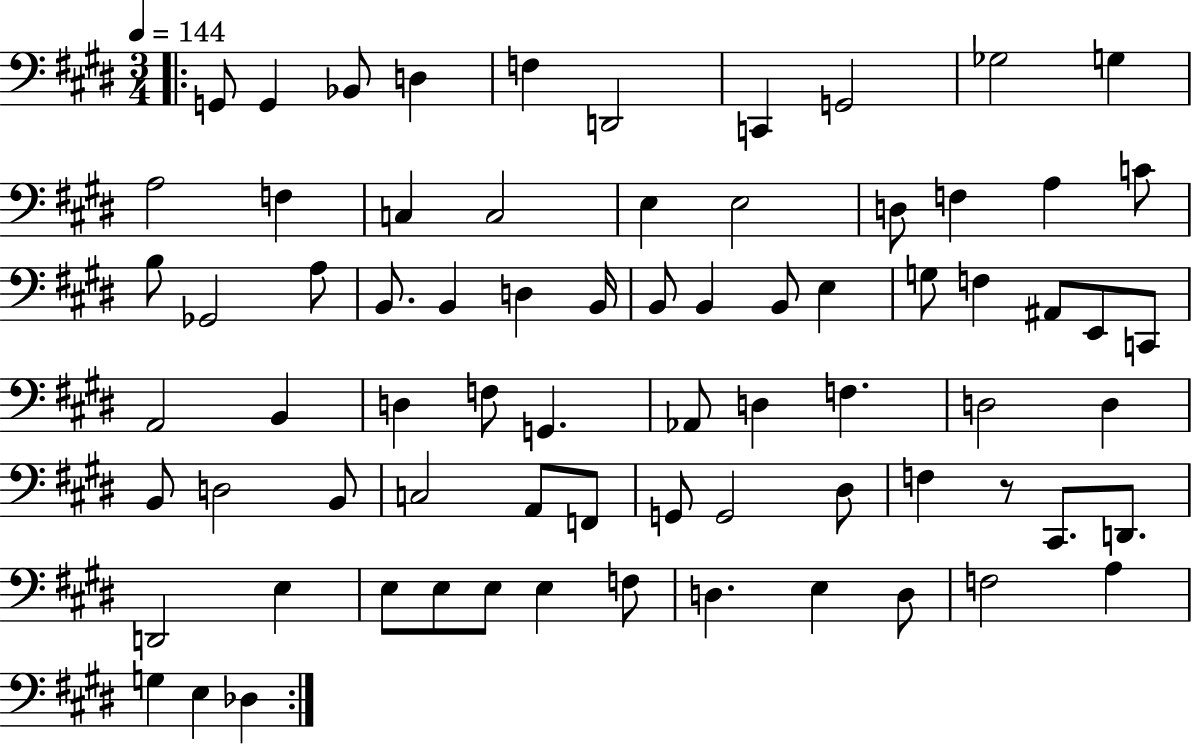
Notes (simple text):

G2/e G2/q Bb2/e D3/q F3/q D2/h C2/q G2/h Gb3/h G3/q A3/h F3/q C3/q C3/h E3/q E3/h D3/e F3/q A3/q C4/e B3/e Gb2/h A3/e B2/e. B2/q D3/q B2/s B2/e B2/q B2/e E3/q G3/e F3/q A#2/e E2/e C2/e A2/h B2/q D3/q F3/e G2/q. Ab2/e D3/q F3/q. D3/h D3/q B2/e D3/h B2/e C3/h A2/e F2/e G2/e G2/h D#3/e F3/q R/e C#2/e. D2/e. D2/h E3/q E3/e E3/e E3/e E3/q F3/e D3/q. E3/q D3/e F3/h A3/q G3/q E3/q Db3/q